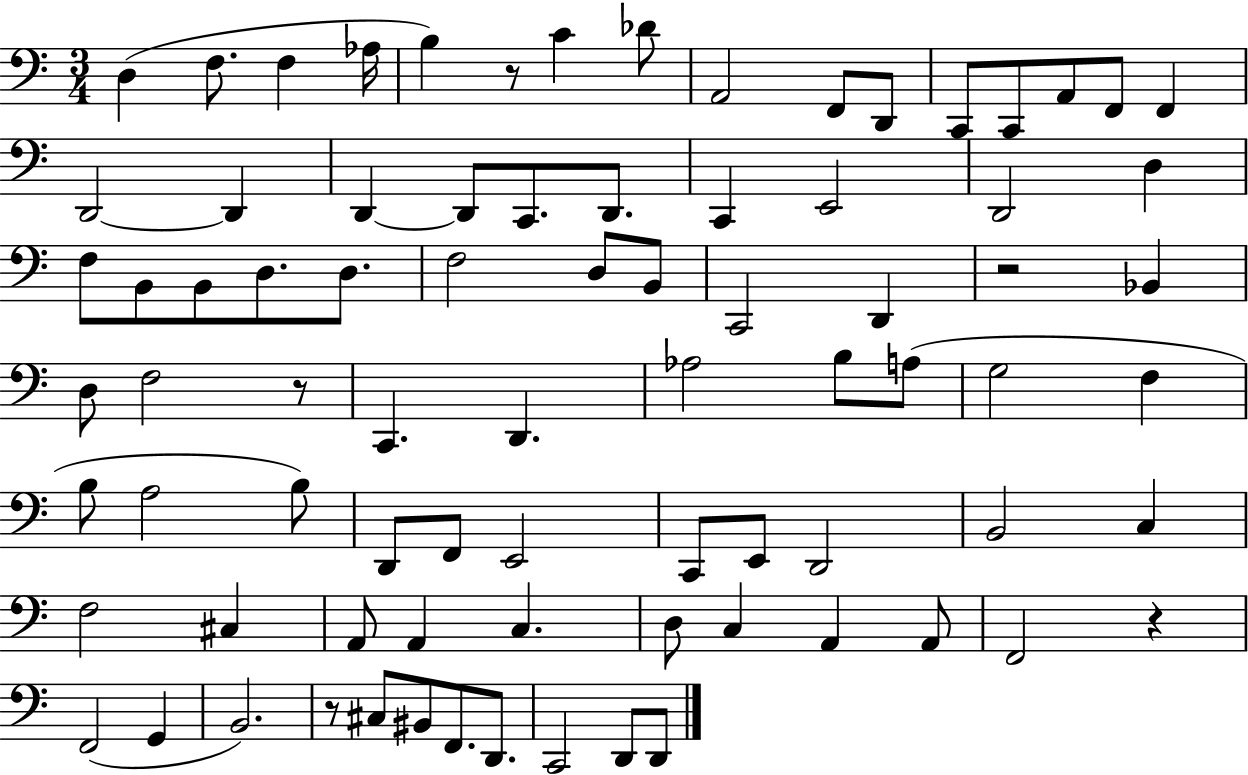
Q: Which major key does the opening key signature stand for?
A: C major